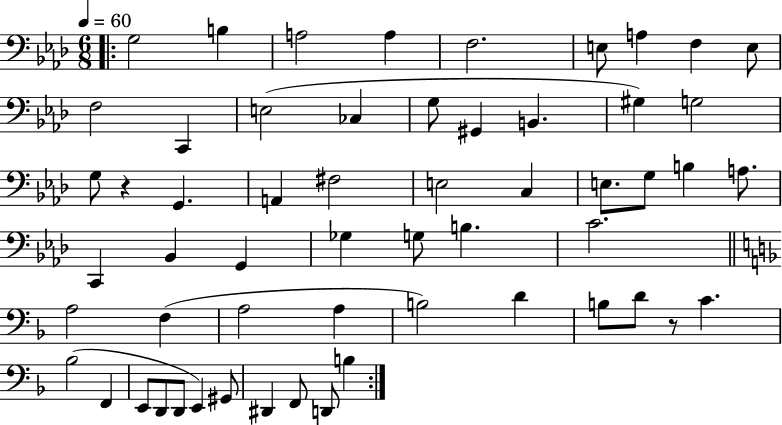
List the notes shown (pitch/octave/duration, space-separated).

G3/h B3/q A3/h A3/q F3/h. E3/e A3/q F3/q E3/e F3/h C2/q E3/h Cb3/q G3/e G#2/q B2/q. G#3/q G3/h G3/e R/q G2/q. A2/q F#3/h E3/h C3/q E3/e. G3/e B3/q A3/e. C2/q Bb2/q G2/q Gb3/q G3/e B3/q. C4/h. A3/h F3/q A3/h A3/q B3/h D4/q B3/e D4/e R/e C4/q. Bb3/h F2/q E2/e D2/e D2/e E2/q G#2/e D#2/q F2/e D2/e B3/q